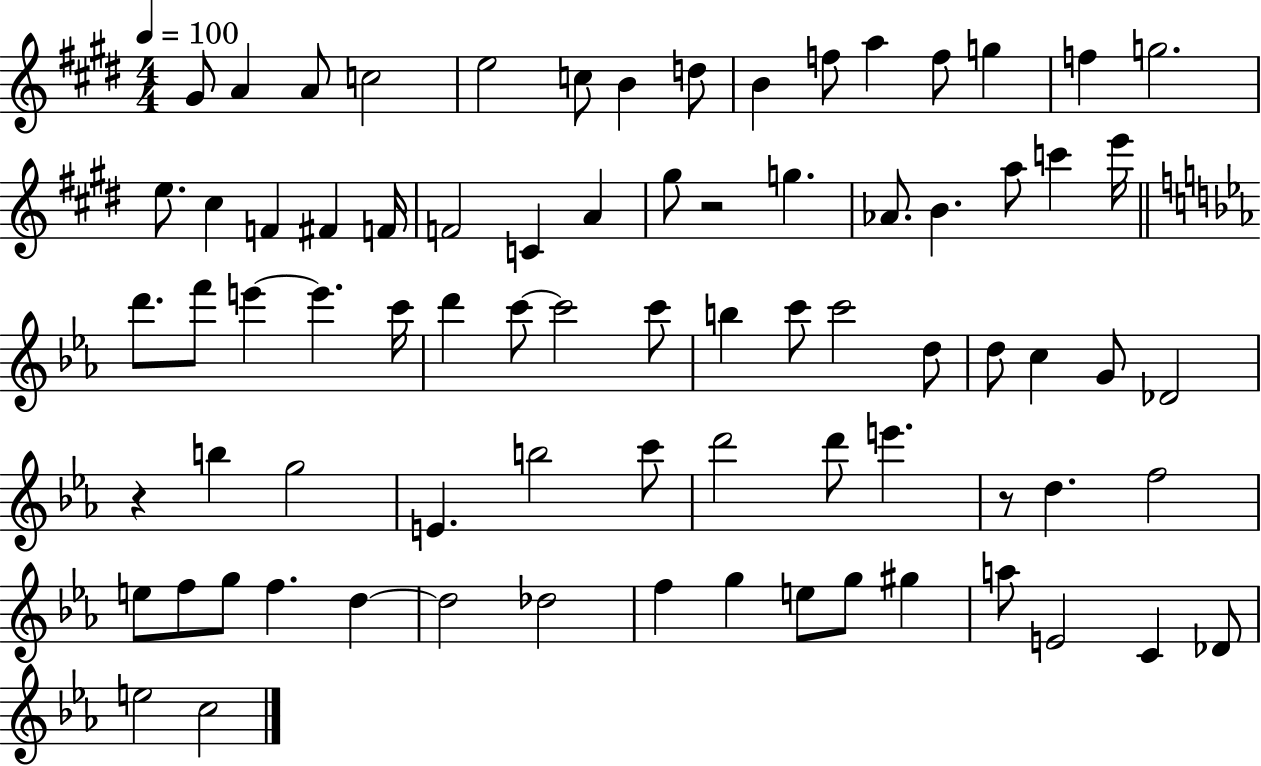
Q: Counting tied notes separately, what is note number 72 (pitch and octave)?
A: C4